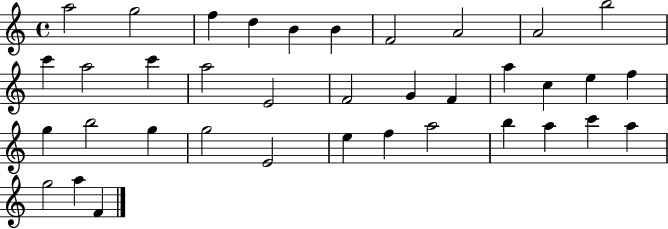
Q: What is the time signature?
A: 4/4